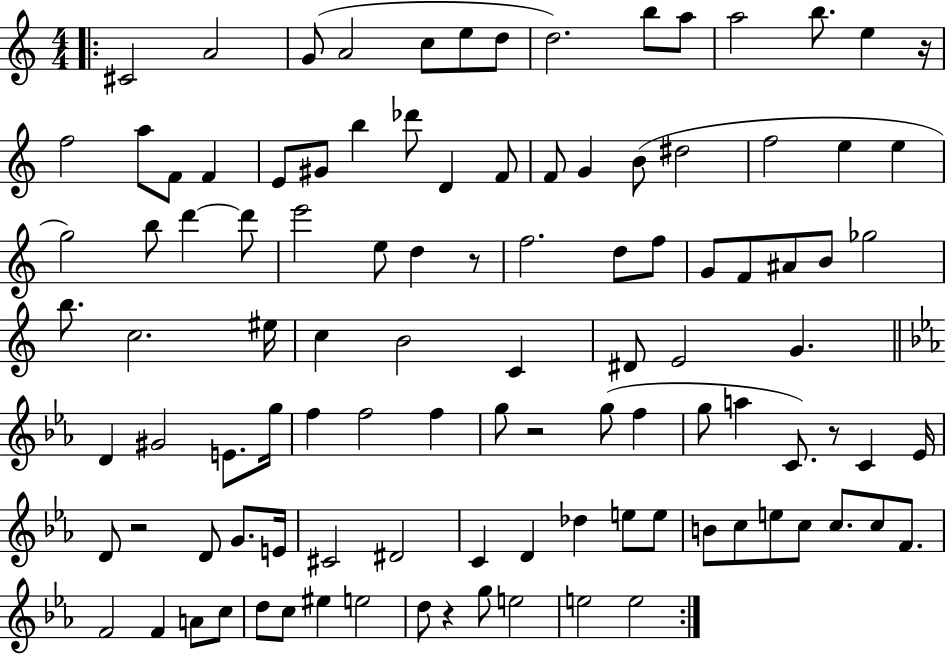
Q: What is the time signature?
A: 4/4